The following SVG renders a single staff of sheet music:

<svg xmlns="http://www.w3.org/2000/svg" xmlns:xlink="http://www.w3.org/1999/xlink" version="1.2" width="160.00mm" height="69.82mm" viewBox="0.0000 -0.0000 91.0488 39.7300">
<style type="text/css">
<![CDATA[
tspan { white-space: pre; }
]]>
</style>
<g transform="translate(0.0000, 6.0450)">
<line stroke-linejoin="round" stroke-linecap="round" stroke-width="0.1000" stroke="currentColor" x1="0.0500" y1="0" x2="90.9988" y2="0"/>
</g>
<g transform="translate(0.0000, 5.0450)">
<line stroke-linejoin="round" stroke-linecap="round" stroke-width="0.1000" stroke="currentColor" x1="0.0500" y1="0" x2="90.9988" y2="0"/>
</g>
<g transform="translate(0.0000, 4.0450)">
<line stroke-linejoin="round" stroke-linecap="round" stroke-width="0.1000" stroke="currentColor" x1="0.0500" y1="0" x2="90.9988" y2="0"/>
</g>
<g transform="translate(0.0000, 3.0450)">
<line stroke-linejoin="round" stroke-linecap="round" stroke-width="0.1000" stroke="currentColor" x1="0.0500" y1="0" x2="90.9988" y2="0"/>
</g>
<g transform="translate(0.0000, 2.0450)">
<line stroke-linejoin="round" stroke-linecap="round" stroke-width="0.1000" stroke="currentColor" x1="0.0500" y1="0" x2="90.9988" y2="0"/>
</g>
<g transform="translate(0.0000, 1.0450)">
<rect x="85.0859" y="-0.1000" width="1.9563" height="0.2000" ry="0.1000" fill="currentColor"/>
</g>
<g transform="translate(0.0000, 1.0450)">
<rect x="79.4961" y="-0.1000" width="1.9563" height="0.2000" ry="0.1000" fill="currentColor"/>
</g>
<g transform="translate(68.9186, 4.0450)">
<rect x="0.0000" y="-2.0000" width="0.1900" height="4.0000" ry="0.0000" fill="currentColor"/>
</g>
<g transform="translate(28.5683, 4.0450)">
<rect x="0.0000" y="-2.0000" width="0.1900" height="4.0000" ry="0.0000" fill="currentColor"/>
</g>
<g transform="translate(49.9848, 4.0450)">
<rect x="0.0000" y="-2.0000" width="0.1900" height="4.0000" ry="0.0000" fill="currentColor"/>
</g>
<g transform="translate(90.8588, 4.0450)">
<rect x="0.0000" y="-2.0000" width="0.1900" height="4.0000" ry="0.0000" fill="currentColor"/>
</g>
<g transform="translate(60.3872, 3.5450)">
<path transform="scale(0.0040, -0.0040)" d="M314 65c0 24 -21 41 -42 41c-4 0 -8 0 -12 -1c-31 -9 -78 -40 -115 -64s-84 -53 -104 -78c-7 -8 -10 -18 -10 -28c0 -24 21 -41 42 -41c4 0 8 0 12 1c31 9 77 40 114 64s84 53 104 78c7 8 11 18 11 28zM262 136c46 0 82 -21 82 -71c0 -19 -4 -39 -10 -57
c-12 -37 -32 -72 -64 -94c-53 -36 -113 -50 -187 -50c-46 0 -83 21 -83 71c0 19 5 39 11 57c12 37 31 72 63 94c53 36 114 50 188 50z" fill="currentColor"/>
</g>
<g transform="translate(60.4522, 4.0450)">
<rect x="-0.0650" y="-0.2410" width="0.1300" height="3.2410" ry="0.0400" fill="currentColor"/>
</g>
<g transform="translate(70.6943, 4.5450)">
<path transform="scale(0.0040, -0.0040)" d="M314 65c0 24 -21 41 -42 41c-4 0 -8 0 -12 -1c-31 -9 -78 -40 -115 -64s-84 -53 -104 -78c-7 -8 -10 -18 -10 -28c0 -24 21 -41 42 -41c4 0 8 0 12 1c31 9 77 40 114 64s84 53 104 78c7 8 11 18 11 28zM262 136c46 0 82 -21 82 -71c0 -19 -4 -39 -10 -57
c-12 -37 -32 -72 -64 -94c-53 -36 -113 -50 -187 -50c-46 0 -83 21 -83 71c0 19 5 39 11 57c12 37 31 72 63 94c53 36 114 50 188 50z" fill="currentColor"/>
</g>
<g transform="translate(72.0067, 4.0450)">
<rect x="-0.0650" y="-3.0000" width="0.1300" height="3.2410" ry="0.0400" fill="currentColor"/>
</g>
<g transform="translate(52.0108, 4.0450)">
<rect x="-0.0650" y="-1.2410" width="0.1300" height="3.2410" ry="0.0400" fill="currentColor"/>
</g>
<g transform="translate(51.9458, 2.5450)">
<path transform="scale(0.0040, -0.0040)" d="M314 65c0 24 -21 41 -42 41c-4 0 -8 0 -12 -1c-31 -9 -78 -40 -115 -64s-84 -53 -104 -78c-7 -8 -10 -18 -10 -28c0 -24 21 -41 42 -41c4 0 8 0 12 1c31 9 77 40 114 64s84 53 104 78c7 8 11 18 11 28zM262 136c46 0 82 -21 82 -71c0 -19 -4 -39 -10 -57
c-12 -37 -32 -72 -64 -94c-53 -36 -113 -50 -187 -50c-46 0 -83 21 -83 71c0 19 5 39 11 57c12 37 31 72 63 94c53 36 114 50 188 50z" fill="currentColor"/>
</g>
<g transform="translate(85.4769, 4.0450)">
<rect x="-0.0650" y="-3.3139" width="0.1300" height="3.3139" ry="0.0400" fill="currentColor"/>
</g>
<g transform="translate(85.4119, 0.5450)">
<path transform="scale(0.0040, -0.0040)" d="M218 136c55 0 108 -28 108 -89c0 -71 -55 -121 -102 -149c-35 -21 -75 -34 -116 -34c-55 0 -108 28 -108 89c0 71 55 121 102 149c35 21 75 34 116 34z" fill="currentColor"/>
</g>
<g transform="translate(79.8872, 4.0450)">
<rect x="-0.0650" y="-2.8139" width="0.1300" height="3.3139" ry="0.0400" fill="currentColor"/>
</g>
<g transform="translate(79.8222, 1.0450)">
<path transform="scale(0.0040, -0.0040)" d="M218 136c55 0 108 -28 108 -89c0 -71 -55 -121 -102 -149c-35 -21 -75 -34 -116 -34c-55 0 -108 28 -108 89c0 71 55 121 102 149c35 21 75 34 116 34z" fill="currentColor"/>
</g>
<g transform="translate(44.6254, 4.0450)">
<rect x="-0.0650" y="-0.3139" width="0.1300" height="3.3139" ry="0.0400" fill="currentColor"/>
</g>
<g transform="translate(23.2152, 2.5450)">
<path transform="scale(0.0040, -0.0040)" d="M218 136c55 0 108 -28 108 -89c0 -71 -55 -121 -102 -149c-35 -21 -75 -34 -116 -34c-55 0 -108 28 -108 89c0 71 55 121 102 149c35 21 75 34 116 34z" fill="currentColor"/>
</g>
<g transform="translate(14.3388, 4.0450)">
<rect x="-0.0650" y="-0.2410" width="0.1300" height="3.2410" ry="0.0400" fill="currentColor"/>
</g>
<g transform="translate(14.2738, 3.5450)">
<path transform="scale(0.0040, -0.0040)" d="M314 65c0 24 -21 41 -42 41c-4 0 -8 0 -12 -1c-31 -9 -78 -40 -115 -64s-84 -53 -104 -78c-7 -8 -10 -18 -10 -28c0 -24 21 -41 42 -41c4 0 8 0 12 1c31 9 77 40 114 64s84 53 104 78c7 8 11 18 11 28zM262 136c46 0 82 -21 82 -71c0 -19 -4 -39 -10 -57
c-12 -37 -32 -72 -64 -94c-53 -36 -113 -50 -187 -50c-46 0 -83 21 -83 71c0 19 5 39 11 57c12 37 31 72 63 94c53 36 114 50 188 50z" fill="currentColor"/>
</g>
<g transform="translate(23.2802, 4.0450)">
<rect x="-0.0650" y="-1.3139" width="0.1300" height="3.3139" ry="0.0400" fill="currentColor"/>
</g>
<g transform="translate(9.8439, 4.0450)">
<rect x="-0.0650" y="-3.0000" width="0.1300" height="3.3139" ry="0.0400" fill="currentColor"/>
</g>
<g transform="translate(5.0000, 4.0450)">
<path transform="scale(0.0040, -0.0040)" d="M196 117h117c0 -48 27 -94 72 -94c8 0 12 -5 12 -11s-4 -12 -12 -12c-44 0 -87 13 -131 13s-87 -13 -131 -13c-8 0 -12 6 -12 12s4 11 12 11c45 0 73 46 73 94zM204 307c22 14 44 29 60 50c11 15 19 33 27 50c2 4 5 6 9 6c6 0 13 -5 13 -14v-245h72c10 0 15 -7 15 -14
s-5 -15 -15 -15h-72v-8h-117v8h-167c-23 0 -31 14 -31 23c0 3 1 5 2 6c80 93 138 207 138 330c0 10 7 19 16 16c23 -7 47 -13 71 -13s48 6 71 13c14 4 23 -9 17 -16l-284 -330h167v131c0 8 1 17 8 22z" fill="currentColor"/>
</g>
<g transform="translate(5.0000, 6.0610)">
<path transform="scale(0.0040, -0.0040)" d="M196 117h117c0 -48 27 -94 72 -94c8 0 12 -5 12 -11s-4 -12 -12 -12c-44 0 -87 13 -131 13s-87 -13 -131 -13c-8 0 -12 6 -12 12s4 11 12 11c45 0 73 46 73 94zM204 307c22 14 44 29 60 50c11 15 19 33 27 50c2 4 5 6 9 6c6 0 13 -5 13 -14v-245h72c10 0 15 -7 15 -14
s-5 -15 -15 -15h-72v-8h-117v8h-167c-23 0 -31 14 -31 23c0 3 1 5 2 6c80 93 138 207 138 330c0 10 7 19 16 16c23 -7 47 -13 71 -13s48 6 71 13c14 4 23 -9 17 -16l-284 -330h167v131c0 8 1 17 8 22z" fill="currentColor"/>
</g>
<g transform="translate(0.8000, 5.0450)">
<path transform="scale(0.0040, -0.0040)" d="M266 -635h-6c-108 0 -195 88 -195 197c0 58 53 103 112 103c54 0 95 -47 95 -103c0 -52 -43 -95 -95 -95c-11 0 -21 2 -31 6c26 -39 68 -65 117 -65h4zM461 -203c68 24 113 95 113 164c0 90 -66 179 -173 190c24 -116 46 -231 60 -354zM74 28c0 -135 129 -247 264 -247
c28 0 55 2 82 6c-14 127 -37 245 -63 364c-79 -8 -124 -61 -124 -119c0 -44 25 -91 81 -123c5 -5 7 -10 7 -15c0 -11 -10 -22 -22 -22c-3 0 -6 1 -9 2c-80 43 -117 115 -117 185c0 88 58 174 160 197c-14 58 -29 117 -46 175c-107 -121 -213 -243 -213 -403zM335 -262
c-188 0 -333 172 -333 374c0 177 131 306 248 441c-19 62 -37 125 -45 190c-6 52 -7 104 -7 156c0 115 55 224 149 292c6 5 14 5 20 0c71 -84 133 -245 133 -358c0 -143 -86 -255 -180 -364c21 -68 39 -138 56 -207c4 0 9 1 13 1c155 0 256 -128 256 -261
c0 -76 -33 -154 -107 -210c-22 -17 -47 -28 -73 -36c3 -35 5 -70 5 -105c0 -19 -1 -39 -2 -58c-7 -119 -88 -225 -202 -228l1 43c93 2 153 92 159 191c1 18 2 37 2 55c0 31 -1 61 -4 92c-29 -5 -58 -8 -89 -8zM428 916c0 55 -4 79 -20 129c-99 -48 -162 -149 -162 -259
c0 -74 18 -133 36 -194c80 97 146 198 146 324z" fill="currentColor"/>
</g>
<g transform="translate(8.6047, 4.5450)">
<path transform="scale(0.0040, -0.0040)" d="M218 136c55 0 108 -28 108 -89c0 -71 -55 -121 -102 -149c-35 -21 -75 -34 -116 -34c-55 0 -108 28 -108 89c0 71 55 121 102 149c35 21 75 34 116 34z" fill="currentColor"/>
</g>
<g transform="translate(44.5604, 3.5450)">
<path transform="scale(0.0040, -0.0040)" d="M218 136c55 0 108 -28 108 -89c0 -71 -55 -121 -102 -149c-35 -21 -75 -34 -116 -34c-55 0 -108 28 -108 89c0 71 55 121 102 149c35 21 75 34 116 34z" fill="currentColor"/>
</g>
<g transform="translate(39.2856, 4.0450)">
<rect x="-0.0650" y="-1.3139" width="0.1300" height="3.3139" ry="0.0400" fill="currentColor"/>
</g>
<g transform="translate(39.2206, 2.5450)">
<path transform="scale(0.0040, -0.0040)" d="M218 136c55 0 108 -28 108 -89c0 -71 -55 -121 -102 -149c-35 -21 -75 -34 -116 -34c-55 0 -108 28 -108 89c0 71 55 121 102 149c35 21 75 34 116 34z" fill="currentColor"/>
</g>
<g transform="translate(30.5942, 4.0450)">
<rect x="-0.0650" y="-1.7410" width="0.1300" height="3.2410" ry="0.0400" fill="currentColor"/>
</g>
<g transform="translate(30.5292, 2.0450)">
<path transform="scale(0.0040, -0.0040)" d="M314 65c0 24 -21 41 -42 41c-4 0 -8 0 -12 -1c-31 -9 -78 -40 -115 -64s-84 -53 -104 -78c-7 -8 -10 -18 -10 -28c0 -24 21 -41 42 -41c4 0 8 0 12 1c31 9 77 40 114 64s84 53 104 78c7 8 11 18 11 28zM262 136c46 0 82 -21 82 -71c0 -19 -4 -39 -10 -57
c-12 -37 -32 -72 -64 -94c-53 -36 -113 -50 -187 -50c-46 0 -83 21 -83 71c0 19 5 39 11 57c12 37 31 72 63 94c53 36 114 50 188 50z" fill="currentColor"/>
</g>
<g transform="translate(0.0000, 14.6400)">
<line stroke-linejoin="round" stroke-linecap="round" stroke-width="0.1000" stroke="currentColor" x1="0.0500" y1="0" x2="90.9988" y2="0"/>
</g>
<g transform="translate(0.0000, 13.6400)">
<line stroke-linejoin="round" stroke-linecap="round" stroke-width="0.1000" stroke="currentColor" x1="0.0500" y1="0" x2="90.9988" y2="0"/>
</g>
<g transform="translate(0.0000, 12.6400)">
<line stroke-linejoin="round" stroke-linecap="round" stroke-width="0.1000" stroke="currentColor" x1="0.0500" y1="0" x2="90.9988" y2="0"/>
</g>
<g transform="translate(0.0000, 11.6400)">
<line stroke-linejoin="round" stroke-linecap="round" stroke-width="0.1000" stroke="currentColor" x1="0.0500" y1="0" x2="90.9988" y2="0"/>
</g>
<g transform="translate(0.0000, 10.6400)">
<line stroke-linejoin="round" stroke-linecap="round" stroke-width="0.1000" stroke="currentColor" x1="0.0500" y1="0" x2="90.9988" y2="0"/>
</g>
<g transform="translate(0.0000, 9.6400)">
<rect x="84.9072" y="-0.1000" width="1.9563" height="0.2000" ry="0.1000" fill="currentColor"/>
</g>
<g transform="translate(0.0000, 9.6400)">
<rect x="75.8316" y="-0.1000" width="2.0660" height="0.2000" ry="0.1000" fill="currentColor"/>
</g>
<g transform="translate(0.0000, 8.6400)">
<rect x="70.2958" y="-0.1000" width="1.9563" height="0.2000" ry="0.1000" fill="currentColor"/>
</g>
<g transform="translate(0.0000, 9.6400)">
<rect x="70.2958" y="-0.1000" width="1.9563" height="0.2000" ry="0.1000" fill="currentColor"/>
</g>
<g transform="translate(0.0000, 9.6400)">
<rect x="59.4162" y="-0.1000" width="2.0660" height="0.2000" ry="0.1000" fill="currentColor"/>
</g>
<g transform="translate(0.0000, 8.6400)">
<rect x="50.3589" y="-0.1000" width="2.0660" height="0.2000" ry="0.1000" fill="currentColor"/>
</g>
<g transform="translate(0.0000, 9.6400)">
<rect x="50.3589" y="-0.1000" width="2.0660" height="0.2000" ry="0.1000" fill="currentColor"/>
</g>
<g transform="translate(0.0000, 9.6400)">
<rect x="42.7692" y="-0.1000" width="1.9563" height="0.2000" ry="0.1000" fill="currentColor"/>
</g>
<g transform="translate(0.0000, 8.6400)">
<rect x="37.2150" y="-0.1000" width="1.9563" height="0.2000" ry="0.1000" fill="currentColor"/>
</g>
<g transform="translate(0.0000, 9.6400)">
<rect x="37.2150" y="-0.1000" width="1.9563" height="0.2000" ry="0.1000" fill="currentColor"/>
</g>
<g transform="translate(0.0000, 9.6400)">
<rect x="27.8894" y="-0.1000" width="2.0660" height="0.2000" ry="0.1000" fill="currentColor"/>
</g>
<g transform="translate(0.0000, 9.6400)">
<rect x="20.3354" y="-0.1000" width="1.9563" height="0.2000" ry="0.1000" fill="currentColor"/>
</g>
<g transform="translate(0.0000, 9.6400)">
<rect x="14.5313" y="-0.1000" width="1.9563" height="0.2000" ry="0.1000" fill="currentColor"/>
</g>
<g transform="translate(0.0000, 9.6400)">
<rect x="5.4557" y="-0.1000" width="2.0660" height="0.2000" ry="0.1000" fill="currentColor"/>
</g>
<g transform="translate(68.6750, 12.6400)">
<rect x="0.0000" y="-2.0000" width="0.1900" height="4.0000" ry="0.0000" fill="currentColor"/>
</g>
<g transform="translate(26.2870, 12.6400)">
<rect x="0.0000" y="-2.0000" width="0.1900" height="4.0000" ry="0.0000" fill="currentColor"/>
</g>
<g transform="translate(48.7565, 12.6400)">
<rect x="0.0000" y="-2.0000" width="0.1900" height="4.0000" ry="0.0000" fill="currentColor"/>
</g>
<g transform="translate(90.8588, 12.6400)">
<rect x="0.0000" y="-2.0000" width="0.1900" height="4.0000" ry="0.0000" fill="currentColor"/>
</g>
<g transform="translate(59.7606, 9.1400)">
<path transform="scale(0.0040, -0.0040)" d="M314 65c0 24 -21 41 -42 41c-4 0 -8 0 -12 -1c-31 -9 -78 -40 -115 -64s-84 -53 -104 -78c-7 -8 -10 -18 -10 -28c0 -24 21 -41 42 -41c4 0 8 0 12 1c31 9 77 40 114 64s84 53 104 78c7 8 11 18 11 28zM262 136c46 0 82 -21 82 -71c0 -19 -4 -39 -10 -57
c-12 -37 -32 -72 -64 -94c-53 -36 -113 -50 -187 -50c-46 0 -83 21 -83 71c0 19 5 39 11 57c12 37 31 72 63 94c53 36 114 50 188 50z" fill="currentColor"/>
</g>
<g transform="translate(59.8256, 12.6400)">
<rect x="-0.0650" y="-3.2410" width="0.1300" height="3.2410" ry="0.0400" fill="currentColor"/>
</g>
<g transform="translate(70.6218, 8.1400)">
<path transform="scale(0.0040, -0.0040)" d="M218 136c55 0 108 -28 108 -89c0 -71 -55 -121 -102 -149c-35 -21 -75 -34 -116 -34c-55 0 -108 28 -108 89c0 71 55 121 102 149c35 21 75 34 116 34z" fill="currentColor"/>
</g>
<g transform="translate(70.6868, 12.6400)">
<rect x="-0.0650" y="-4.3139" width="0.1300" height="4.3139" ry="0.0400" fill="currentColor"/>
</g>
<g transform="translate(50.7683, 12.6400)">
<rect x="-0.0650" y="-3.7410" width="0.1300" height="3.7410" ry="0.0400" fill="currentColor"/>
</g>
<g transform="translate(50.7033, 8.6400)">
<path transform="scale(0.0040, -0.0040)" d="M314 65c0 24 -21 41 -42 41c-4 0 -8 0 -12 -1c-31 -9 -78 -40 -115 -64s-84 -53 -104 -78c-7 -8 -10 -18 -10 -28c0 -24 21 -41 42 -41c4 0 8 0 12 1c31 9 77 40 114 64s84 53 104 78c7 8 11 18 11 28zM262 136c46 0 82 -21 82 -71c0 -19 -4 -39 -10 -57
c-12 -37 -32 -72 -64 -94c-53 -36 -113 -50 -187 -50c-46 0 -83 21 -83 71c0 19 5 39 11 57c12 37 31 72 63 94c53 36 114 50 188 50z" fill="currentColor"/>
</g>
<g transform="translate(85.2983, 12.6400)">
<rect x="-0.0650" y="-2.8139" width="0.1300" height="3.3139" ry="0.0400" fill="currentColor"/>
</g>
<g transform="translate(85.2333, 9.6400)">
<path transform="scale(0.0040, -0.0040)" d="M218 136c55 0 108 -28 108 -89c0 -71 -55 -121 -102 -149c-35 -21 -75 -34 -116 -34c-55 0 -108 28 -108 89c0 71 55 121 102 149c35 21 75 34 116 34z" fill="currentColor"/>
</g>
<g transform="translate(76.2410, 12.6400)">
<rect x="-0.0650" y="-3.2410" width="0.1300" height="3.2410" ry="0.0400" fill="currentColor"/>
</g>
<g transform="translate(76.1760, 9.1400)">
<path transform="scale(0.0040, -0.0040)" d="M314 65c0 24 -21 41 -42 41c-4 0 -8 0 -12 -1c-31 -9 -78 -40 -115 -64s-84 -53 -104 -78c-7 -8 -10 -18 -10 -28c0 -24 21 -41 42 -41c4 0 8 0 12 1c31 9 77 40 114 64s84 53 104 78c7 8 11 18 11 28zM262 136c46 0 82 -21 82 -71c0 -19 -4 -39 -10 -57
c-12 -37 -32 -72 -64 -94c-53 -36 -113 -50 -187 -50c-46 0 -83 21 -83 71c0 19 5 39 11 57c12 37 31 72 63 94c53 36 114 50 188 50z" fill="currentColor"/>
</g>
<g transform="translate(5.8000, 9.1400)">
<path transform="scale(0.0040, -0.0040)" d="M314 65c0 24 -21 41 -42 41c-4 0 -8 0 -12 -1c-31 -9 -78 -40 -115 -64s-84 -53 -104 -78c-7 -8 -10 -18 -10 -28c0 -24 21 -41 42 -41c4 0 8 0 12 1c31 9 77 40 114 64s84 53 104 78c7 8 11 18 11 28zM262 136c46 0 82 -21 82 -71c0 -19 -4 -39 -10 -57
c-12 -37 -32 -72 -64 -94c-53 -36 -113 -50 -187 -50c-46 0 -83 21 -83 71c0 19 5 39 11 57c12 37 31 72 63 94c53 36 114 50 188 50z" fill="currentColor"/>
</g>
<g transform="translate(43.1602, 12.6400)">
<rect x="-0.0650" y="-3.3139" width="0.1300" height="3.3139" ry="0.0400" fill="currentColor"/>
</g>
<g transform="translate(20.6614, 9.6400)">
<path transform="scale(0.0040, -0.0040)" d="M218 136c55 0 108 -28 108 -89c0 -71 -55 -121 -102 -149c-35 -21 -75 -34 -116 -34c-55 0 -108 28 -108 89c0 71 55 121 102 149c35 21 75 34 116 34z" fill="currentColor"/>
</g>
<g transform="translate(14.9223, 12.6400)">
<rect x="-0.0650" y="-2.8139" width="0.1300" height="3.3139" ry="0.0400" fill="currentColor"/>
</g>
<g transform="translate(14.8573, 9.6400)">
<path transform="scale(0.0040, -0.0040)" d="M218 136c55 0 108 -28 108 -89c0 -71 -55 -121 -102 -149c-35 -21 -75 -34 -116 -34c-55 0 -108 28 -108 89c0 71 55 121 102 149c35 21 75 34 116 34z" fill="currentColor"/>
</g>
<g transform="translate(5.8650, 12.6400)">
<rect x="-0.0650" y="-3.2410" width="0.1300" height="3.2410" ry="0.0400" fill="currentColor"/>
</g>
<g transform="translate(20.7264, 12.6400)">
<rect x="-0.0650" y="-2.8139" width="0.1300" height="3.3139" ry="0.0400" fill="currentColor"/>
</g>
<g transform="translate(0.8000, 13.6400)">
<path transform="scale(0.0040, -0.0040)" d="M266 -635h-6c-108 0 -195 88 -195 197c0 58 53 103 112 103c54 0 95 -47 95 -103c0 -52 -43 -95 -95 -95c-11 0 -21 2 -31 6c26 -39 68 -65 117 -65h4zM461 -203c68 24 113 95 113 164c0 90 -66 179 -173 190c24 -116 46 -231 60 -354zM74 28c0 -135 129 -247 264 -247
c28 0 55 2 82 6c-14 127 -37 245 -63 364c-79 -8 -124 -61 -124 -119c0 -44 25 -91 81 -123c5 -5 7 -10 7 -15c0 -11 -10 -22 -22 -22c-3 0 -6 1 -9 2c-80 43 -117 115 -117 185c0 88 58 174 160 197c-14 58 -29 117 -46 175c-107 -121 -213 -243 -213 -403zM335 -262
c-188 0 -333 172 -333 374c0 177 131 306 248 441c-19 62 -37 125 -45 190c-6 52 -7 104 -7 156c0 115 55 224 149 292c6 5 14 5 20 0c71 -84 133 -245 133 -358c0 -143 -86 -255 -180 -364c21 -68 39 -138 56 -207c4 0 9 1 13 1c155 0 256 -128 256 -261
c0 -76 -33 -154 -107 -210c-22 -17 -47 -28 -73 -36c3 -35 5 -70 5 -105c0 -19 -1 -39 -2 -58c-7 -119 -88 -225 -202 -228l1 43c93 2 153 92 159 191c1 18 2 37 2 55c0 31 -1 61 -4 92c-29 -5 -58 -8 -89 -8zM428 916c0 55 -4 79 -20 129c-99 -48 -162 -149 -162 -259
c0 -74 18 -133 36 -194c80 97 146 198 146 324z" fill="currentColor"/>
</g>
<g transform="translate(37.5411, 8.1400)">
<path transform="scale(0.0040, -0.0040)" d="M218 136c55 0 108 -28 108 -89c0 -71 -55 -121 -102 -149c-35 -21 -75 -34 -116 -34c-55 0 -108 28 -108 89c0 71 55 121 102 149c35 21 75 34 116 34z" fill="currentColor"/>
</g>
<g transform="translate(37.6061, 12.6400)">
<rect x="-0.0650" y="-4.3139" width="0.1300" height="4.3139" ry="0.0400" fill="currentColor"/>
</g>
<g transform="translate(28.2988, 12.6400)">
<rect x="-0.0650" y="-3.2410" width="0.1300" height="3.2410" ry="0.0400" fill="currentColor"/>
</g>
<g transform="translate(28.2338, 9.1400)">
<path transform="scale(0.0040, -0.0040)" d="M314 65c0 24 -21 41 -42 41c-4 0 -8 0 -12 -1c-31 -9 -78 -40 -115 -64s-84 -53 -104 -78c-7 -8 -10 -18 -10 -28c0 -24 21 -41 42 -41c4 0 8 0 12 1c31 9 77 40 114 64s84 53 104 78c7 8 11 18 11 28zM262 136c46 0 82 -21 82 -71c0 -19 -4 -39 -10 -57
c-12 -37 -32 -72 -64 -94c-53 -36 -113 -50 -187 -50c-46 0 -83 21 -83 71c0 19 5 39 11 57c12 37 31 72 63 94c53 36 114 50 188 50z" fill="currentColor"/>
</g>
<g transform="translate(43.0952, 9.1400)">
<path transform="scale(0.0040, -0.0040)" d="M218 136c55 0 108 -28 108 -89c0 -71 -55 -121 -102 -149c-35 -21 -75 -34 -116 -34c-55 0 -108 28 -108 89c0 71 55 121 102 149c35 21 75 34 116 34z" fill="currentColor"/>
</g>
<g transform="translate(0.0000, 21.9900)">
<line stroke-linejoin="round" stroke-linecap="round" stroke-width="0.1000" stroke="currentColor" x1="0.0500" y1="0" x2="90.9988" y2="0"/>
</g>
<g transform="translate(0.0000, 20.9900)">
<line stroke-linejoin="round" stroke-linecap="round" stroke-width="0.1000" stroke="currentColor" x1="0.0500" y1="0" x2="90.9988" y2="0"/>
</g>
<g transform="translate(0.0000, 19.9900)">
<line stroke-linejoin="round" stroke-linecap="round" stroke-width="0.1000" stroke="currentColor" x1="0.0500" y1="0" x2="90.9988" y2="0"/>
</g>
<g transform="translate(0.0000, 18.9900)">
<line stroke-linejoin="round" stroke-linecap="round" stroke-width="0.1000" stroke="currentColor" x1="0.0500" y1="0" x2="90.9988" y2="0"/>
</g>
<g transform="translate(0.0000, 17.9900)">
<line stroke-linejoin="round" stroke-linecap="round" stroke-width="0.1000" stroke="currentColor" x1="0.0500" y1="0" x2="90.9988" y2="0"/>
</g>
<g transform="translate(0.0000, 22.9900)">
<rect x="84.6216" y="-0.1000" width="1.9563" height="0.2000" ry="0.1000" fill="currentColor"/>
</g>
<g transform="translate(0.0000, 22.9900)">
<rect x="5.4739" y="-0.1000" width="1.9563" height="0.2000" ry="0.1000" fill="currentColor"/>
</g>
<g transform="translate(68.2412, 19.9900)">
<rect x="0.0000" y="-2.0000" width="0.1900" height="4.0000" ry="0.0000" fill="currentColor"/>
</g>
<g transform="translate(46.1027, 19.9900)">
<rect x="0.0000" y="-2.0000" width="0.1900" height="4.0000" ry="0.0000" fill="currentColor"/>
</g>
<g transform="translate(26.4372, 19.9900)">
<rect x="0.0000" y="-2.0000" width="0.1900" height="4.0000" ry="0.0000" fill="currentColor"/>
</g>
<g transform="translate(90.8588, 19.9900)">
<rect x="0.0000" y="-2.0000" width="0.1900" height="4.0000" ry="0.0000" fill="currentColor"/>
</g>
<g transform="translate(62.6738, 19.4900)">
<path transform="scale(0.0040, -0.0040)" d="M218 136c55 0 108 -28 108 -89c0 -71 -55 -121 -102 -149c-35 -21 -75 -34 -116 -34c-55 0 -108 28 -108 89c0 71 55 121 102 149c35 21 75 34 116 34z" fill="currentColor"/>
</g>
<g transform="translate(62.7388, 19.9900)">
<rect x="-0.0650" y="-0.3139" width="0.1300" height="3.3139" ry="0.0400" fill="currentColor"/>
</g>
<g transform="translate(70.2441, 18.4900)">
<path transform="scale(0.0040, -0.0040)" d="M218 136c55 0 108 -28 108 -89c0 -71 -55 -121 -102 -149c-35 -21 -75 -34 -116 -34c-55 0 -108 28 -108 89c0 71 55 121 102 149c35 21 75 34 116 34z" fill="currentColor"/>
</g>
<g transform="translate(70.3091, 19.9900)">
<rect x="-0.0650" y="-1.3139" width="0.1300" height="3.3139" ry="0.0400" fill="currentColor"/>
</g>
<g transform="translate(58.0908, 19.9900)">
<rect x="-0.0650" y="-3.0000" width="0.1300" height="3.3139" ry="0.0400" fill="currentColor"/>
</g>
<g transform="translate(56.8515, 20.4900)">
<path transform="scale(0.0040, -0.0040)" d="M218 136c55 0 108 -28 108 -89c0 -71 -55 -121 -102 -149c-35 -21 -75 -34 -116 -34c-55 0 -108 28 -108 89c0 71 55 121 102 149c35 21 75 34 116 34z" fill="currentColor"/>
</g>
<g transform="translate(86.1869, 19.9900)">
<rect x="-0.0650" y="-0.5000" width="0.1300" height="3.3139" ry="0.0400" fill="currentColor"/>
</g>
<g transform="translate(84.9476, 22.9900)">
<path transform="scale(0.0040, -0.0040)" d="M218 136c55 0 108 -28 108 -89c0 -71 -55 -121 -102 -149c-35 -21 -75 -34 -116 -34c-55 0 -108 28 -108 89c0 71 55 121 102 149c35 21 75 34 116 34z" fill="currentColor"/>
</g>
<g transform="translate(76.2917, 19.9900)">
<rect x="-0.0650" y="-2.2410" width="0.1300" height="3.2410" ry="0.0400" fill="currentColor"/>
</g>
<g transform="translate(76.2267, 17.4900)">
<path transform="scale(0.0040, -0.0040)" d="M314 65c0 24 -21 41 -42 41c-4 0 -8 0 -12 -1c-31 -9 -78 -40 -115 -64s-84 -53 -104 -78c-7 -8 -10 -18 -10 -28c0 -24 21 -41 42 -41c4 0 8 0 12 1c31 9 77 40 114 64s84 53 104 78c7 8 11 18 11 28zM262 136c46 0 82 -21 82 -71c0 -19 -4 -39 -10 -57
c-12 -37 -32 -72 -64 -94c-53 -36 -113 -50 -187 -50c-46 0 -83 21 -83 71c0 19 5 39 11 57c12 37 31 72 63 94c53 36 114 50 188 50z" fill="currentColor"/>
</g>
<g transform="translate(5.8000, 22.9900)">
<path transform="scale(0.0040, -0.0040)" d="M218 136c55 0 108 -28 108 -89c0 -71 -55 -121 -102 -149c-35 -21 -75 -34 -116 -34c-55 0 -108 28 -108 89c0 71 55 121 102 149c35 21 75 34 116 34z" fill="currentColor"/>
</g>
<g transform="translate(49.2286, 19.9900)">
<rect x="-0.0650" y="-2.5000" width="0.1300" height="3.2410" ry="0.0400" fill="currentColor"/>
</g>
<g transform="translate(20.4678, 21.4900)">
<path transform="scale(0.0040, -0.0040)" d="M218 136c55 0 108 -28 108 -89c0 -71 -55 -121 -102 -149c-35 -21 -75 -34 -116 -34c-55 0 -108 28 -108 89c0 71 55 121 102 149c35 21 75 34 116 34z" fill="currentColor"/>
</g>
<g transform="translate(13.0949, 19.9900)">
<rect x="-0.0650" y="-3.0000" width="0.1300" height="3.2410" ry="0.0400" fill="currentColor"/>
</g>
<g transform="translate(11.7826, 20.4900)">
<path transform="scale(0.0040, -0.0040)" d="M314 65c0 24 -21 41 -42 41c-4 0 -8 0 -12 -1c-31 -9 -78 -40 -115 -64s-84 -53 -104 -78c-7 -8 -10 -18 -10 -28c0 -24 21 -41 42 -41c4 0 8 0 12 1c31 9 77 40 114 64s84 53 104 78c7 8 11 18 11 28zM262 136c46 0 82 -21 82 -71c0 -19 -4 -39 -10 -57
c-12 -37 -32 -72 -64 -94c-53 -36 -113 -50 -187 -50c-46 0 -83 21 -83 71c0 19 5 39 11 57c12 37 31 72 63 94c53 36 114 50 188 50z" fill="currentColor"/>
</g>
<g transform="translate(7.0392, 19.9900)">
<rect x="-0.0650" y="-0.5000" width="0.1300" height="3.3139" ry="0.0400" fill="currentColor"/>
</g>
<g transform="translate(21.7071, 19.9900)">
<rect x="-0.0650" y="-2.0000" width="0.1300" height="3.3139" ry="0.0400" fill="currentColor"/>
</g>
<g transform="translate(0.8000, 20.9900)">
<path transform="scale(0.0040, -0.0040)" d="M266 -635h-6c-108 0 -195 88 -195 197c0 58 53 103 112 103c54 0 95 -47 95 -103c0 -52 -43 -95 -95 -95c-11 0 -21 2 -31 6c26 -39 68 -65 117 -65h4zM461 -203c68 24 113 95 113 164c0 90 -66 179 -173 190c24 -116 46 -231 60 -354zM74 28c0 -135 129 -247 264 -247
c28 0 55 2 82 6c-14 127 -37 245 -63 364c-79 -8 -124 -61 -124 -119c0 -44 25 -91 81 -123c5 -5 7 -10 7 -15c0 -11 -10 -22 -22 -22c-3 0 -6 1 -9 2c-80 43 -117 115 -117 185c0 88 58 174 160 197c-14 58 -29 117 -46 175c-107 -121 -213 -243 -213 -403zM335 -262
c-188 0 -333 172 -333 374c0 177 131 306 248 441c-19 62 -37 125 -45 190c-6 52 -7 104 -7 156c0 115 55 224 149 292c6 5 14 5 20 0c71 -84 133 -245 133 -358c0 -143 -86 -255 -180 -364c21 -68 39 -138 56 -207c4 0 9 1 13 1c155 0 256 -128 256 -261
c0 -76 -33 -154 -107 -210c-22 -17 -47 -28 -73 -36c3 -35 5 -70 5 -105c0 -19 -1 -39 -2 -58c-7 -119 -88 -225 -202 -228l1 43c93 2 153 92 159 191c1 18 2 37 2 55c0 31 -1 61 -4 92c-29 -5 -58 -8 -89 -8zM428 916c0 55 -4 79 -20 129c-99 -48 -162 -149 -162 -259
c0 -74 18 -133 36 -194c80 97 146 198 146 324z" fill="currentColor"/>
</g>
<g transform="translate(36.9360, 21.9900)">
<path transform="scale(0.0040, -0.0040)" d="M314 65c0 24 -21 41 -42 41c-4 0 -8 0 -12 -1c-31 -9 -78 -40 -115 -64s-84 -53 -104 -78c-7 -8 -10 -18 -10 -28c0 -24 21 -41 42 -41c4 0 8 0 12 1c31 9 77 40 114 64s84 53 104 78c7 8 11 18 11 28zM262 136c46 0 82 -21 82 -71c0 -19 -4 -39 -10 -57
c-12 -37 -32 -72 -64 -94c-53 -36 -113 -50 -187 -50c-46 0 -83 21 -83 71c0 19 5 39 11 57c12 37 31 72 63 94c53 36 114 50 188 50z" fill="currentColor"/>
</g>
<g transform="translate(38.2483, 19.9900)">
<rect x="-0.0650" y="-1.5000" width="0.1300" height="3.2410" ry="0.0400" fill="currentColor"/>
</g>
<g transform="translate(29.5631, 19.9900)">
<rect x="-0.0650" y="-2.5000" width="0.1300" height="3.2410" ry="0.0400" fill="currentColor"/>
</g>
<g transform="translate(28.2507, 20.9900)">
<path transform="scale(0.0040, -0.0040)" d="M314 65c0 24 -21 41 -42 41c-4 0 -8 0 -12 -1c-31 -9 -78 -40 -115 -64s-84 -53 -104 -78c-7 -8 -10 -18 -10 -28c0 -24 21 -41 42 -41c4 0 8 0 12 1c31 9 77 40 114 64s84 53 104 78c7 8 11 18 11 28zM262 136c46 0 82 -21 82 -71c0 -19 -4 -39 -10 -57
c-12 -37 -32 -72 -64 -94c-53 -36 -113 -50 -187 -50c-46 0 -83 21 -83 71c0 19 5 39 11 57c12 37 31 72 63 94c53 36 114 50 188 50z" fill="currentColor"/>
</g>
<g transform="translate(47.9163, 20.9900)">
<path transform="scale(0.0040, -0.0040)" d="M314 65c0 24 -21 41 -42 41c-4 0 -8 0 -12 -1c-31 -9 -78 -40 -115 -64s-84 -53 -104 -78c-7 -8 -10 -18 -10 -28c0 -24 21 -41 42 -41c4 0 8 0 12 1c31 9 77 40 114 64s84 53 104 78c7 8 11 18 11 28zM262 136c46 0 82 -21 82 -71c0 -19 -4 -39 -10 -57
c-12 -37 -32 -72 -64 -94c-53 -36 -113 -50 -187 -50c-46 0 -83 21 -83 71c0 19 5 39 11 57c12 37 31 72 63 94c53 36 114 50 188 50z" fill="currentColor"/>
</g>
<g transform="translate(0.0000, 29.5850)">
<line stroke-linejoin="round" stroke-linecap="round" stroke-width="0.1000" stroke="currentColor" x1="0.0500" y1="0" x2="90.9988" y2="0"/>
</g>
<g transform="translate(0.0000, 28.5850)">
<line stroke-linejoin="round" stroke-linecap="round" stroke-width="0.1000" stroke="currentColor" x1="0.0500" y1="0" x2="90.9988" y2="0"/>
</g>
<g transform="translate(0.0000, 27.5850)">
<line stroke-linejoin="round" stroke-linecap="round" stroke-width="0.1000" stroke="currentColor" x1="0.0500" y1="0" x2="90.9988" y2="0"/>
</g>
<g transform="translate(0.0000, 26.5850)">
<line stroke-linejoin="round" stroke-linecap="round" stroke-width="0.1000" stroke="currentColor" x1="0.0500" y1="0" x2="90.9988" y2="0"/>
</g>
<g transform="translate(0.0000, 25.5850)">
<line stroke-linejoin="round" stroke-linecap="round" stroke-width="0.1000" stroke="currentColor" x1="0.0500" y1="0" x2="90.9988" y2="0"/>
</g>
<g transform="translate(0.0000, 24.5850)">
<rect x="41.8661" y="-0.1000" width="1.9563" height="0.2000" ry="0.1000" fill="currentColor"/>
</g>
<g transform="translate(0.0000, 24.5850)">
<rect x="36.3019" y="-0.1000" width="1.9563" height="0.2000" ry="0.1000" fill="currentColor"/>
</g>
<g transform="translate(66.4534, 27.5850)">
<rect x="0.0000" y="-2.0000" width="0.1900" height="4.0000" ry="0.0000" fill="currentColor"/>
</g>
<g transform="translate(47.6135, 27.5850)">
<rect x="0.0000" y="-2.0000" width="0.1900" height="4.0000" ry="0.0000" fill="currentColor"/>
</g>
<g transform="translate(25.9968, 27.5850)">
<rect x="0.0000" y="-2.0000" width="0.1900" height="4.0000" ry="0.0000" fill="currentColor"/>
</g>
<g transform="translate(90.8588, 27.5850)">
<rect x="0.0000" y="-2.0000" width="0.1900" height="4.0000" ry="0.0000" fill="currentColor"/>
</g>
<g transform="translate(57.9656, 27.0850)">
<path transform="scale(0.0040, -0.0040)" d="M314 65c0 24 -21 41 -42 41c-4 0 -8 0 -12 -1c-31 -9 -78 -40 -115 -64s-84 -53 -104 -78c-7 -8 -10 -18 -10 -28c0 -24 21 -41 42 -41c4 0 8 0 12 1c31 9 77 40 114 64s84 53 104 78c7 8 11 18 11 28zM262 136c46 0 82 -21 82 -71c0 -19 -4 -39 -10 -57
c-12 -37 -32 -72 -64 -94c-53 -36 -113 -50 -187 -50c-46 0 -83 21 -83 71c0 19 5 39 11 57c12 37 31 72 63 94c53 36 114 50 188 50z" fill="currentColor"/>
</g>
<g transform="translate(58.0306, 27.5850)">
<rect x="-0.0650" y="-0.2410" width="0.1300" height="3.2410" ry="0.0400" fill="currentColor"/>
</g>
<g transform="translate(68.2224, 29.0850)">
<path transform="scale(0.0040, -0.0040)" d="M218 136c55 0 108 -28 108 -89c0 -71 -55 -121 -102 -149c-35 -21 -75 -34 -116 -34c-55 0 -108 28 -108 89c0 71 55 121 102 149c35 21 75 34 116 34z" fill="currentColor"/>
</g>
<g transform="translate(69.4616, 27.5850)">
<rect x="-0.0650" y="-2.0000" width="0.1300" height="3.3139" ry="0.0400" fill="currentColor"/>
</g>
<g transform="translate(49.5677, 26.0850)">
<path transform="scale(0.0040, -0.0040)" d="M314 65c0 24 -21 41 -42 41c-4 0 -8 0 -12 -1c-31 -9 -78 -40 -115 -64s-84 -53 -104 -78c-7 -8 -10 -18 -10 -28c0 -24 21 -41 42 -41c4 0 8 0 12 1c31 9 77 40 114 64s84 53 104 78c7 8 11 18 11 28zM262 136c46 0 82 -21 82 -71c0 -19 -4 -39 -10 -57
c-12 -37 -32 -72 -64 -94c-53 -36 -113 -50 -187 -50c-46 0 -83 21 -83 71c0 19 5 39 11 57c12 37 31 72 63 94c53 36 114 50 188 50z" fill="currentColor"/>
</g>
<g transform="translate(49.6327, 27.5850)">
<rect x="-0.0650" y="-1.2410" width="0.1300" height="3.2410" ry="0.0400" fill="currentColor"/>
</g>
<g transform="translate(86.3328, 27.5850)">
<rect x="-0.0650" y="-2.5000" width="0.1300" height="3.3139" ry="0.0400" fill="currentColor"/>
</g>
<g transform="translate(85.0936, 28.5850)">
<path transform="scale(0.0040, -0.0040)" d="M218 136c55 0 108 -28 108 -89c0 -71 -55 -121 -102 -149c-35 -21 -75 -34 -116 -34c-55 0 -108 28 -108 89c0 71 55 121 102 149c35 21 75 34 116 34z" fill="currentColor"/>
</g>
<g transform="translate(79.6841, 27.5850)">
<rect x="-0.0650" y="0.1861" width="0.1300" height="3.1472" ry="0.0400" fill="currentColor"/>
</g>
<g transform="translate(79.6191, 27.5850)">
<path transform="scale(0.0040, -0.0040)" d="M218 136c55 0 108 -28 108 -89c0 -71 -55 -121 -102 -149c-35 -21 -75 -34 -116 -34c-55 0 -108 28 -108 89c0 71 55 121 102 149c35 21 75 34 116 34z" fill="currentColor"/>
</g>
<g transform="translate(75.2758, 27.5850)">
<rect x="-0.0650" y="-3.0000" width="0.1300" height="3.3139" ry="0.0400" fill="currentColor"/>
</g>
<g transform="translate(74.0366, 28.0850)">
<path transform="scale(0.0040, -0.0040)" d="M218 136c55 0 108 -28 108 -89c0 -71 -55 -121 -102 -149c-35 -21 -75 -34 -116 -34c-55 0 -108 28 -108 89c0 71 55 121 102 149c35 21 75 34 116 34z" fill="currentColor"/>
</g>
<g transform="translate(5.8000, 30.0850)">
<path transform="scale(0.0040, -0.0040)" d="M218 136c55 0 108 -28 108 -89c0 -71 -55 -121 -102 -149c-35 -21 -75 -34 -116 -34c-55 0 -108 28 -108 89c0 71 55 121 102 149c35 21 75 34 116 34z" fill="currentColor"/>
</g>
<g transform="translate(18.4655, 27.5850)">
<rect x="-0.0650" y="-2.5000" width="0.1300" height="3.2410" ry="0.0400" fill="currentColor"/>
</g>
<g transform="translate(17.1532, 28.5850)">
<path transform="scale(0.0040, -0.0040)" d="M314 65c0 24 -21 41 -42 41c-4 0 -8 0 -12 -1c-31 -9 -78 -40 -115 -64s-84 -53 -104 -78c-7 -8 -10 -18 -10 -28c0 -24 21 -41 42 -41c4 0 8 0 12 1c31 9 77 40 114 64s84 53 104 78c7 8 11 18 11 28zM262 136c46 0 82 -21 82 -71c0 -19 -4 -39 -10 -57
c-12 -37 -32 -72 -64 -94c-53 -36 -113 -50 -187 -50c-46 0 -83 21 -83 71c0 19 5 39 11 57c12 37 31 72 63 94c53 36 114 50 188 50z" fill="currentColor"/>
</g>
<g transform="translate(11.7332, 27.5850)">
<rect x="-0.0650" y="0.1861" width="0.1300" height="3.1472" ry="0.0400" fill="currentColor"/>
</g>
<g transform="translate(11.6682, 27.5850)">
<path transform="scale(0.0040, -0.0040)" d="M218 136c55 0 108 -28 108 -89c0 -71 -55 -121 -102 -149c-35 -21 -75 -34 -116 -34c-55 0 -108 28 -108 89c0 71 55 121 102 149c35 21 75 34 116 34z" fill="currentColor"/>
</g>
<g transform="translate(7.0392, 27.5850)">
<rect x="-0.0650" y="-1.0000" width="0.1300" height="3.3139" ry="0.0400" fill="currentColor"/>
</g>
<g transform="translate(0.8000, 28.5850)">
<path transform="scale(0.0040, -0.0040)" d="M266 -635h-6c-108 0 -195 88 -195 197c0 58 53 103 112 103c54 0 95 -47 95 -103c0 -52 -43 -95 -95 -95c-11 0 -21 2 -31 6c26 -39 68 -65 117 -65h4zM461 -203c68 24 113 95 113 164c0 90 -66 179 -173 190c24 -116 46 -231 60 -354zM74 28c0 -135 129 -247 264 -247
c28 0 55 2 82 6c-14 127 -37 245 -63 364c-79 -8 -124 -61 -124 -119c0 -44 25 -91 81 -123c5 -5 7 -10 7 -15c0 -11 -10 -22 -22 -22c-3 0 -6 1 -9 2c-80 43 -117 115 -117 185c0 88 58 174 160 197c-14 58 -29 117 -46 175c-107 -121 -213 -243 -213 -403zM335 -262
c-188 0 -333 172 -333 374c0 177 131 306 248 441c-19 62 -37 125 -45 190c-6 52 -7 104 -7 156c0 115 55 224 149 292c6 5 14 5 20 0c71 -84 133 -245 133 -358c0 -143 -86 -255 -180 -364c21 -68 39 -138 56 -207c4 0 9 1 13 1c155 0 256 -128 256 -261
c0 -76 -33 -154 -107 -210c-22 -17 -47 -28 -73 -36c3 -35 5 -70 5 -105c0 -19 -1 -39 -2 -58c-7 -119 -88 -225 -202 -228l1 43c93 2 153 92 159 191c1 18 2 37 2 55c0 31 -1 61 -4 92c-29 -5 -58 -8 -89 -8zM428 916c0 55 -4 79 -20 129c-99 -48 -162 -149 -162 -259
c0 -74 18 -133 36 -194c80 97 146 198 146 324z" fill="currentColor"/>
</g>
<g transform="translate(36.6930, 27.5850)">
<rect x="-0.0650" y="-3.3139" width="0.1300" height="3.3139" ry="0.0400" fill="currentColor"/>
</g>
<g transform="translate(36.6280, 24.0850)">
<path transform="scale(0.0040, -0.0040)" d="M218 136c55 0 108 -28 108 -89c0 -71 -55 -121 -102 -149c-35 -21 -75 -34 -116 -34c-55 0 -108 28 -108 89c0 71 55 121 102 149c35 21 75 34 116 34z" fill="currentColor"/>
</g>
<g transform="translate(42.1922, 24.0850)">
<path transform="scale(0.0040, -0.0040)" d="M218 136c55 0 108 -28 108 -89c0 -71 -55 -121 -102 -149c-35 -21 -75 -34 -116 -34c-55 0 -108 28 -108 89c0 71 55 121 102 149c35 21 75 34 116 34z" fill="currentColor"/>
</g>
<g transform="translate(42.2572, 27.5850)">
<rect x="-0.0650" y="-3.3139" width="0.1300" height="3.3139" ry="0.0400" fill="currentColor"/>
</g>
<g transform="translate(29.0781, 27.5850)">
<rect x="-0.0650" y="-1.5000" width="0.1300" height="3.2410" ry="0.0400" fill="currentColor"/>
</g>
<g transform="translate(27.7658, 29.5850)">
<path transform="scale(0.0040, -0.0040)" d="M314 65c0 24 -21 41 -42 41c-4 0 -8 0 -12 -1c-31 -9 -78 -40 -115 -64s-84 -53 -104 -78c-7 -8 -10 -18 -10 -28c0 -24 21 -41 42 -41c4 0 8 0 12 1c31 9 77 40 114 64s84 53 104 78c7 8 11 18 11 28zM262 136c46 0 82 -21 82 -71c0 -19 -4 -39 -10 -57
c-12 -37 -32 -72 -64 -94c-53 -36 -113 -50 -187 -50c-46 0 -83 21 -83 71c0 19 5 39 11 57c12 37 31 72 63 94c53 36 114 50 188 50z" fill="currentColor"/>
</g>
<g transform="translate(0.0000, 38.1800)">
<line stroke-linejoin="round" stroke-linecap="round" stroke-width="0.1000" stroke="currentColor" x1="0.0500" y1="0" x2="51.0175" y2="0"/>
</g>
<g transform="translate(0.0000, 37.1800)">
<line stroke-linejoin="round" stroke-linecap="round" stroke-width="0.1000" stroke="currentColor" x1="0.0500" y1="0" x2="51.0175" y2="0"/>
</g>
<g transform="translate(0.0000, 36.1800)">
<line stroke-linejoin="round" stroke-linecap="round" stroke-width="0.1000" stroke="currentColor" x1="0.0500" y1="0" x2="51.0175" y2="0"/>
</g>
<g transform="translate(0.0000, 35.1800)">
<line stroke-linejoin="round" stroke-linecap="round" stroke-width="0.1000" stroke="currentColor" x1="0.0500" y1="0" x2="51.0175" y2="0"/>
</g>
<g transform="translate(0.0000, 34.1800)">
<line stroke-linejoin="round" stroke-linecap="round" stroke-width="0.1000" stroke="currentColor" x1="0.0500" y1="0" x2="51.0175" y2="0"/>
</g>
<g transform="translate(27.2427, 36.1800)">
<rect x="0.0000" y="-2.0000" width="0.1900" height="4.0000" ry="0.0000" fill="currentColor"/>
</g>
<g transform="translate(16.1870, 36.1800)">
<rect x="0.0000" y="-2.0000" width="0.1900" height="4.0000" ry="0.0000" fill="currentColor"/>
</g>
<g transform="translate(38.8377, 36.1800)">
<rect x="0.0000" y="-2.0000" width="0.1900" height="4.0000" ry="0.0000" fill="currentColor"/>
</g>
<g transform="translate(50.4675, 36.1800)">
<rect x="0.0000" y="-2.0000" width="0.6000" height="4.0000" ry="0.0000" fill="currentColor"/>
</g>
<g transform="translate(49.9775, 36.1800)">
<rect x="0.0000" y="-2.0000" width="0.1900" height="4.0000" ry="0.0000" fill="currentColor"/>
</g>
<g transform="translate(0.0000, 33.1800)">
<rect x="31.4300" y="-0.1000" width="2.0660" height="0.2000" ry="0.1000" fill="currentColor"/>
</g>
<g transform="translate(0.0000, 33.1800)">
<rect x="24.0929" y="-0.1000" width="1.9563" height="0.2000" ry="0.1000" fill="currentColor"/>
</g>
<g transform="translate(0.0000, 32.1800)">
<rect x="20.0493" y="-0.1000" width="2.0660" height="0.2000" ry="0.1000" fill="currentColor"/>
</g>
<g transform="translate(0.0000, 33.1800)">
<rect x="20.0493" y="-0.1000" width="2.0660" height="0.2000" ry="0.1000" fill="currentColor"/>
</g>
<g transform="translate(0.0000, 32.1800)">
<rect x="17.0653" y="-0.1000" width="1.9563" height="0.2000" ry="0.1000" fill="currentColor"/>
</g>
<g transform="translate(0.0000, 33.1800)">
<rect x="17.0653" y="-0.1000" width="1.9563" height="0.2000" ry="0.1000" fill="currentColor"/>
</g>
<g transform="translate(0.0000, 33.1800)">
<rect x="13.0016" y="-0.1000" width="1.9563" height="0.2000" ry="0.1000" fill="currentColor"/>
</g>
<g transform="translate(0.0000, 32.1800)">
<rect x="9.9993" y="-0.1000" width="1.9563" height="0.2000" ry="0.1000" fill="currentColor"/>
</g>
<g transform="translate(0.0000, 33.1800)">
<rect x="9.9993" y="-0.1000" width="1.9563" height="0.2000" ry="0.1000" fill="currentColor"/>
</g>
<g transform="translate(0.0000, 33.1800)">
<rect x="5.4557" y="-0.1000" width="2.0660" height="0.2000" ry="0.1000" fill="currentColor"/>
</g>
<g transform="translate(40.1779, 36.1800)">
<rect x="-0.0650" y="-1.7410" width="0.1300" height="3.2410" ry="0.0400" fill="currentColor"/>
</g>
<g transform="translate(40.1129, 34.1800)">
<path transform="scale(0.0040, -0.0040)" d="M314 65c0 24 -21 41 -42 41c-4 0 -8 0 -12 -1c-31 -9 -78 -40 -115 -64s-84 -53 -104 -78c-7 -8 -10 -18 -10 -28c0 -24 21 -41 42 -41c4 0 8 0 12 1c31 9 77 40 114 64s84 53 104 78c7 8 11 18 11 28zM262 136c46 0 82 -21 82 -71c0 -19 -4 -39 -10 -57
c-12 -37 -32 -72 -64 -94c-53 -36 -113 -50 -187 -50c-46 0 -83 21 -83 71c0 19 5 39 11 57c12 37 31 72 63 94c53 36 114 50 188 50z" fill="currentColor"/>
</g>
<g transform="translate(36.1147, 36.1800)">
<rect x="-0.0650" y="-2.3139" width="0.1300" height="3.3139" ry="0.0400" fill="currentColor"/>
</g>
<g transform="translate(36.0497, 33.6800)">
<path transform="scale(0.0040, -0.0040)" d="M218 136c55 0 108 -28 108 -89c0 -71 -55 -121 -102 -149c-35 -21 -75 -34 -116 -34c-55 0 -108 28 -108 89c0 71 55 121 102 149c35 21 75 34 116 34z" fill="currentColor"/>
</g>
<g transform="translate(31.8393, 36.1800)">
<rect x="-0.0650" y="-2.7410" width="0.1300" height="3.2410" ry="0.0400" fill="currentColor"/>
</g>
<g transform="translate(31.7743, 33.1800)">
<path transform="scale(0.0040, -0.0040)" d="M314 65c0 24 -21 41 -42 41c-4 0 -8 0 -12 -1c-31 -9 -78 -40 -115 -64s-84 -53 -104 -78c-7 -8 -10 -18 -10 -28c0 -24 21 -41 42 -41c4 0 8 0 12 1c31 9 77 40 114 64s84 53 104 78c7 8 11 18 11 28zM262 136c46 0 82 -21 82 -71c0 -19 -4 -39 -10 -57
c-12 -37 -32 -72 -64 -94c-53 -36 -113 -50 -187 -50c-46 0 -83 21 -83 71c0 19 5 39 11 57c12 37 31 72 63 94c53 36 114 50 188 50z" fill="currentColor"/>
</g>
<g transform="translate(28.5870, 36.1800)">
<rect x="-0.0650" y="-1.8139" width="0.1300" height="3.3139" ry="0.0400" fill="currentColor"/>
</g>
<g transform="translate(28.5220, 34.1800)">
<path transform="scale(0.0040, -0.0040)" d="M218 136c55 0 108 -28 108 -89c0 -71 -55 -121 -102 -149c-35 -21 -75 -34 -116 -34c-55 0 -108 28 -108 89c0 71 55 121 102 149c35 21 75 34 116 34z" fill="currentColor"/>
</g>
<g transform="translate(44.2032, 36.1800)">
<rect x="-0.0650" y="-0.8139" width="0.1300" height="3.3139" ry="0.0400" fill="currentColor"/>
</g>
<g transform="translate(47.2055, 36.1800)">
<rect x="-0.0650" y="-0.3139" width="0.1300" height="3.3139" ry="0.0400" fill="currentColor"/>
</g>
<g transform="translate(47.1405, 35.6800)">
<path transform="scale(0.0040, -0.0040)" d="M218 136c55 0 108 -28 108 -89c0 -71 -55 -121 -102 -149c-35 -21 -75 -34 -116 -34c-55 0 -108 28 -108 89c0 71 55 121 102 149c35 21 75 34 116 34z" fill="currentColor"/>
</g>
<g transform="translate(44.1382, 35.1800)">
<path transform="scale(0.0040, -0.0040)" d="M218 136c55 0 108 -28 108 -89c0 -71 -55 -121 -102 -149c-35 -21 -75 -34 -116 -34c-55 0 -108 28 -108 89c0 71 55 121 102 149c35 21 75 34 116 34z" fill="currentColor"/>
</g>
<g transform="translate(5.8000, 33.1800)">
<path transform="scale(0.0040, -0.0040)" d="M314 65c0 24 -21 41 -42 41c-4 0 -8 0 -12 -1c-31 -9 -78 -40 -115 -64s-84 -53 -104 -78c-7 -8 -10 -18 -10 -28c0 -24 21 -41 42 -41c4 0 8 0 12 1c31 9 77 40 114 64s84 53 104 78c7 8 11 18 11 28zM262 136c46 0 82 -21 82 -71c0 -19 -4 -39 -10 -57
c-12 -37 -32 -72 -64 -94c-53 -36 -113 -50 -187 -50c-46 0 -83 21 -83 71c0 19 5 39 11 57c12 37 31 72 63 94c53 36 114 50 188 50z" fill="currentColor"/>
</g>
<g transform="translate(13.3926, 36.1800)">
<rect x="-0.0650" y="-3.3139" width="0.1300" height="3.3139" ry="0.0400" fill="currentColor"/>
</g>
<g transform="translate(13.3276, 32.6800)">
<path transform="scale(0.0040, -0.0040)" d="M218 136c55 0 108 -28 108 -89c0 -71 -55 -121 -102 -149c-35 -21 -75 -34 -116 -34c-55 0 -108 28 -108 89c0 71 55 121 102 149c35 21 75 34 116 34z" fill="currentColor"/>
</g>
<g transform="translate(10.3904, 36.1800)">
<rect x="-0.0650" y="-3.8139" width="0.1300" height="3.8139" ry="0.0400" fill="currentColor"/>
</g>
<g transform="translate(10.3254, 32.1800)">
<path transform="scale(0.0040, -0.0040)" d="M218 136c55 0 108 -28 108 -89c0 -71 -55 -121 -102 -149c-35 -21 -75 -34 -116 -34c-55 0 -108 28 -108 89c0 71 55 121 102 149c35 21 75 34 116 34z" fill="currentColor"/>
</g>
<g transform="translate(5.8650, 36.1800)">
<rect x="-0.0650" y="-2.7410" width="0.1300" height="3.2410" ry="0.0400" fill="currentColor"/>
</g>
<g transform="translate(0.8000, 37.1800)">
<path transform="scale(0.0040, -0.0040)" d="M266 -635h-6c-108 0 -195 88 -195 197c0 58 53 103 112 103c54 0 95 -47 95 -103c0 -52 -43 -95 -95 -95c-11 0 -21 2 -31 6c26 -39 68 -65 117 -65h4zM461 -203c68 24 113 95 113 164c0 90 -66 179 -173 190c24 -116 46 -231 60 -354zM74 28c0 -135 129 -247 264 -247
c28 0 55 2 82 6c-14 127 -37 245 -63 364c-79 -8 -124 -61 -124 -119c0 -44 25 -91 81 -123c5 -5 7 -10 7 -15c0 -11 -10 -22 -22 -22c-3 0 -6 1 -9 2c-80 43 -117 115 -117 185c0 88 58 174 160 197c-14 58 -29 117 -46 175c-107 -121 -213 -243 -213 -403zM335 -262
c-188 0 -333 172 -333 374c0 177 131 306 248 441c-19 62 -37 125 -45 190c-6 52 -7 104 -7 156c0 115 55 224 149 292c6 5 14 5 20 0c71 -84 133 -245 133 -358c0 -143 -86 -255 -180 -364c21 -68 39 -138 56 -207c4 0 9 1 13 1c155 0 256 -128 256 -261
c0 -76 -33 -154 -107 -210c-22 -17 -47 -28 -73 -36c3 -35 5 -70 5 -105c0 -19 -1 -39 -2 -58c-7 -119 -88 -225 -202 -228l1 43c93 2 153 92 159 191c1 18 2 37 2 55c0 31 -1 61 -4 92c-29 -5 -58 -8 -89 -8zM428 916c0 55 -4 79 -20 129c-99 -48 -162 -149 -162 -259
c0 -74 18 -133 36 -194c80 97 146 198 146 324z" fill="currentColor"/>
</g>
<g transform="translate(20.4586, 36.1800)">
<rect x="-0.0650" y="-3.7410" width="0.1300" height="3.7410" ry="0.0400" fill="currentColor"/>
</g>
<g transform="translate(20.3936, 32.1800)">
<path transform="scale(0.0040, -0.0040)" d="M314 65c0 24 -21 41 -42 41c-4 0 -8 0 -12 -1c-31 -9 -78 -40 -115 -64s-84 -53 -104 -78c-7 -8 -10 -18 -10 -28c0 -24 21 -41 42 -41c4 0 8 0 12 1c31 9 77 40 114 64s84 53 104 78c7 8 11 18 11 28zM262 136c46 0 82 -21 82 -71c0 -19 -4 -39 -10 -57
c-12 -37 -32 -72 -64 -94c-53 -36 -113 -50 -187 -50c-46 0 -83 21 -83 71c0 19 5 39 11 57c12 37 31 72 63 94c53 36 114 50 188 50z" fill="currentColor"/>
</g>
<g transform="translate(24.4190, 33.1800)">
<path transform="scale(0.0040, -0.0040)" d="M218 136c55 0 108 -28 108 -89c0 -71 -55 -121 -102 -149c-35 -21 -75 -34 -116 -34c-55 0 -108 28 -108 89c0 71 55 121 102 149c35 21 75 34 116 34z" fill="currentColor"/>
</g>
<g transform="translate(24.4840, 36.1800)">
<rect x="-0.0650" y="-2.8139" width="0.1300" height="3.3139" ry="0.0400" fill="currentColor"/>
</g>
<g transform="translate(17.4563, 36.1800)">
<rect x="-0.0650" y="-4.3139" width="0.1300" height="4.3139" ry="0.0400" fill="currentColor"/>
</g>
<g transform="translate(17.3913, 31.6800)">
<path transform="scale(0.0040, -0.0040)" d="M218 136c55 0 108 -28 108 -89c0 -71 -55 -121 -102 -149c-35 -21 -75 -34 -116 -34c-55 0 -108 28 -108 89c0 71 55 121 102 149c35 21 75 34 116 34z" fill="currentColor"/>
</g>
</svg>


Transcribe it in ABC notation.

X:1
T:
M:4/4
L:1/8
K:C
A2 c4 e2 | f4 e2 c2 | e4 c4 | A4 a2 b2 |
b4 a2 a2 | b4 d'2 b2 | c'4 b4 | d'2 b4 a2 |
C2 A4 F2 | G4 E4 | G4 A2 c2 | e2 g4 C2 |
D2 B2 G4 | E4 b2 b2 | e4 c4 | F2 A2 B2 G2 |
a4 c'2 b2 | d'2 c'4 a2 | f2 a4 g2 | f4 d2 c2 |]